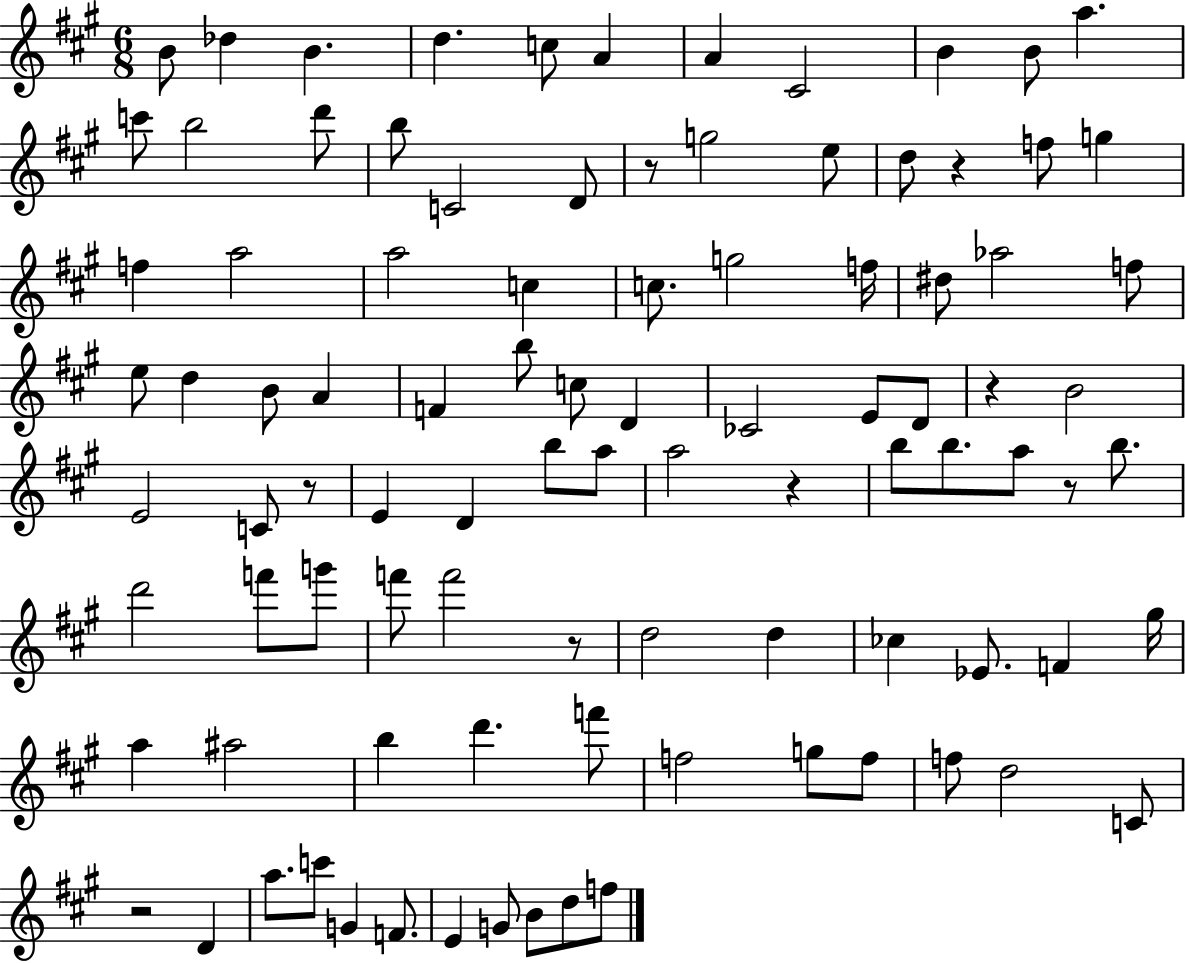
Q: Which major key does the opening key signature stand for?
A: A major